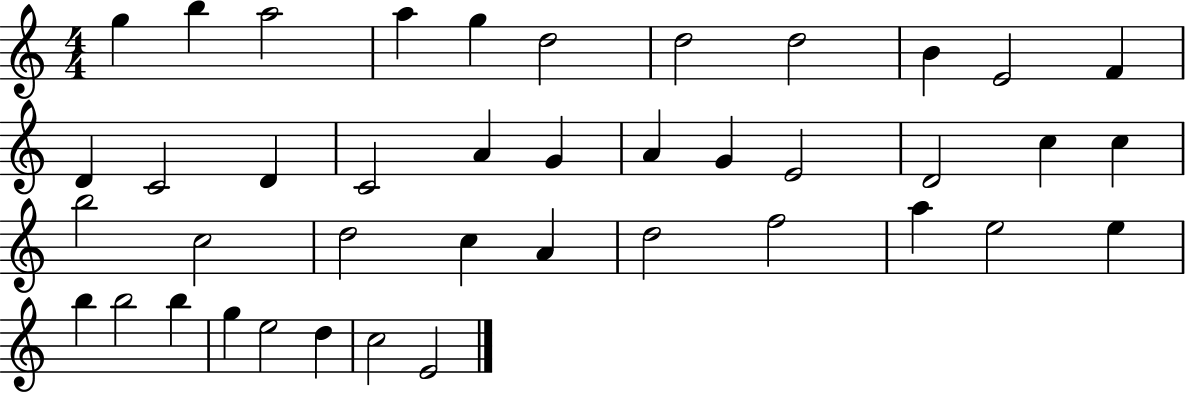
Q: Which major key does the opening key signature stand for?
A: C major